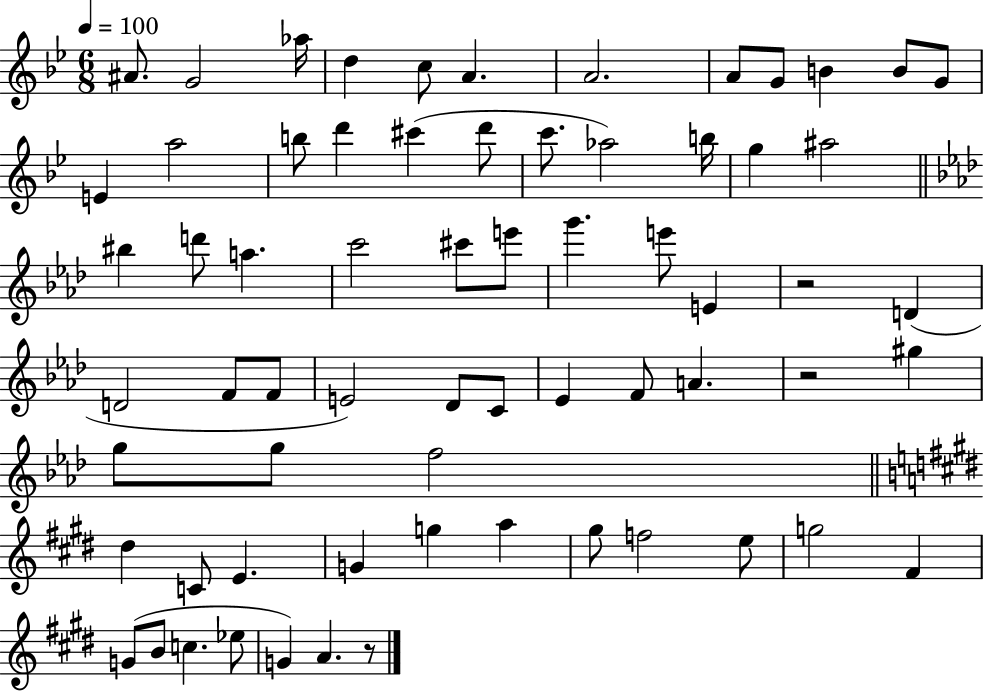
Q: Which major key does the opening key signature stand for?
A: Bb major